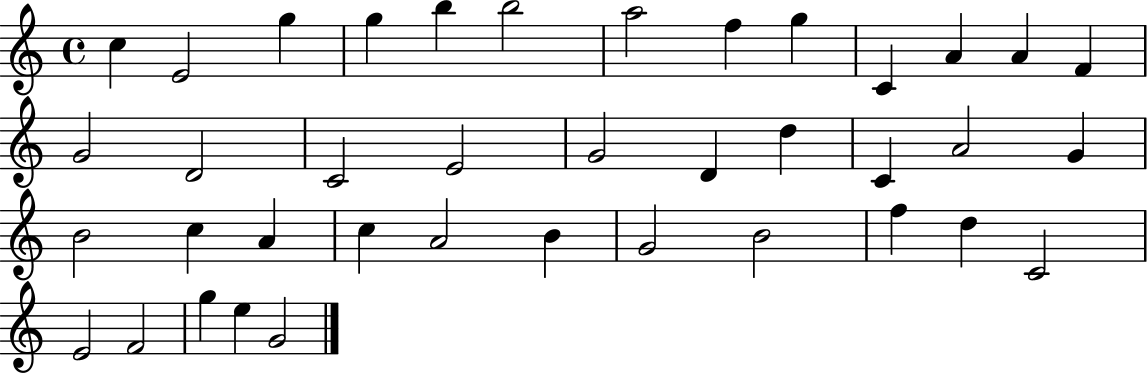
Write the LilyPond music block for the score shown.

{
  \clef treble
  \time 4/4
  \defaultTimeSignature
  \key c \major
  c''4 e'2 g''4 | g''4 b''4 b''2 | a''2 f''4 g''4 | c'4 a'4 a'4 f'4 | \break g'2 d'2 | c'2 e'2 | g'2 d'4 d''4 | c'4 a'2 g'4 | \break b'2 c''4 a'4 | c''4 a'2 b'4 | g'2 b'2 | f''4 d''4 c'2 | \break e'2 f'2 | g''4 e''4 g'2 | \bar "|."
}